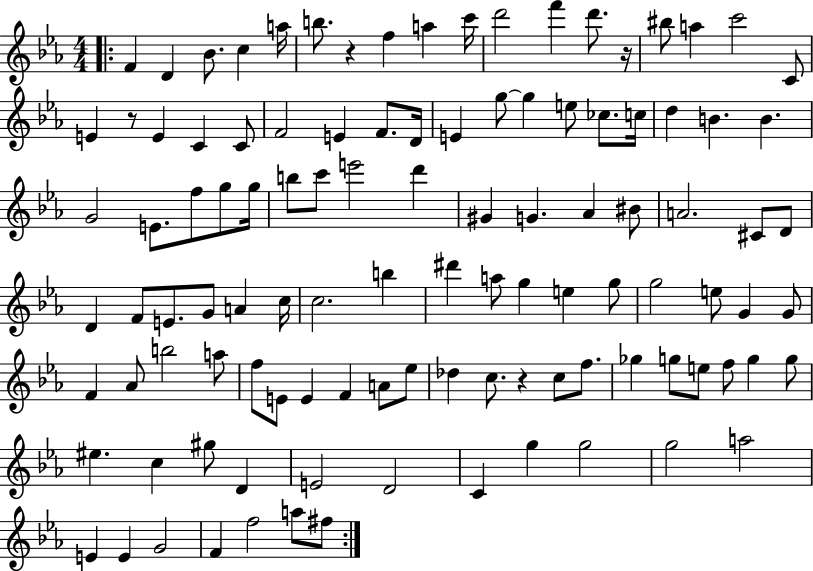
X:1
T:
M:4/4
L:1/8
K:Eb
|: F2 D2 B3/2 c2 =a/2 | =b3/2 z2 f2 =a2 c'/2 | d'4 f'2 d'3/2 z/2 | ^b =a2 c'4 C |
=E2 z =E2 C2 C | F4 =E2 F3/2 D/2 | =E2 g- g2 =e _c3/2 =c/2 | d2 =B3 =B3 |
G4 =E3/2 f g g/2 | =b c' =e'4 d'2 | ^G2 =G3 A2 ^B | =A6 ^C D |
D2 F =E3/2 G =A2 c/2 | c6 =b2 | ^d'2 =a g2 =e2 g | g4 =e G2 G |
F2 A =b4 =a | f =E =E2 F2 =A _e | _d2 c3/2 z2 c f3/2 | _g2 =g =e f =g2 =g |
^e3 c2 ^g D2 | =E4 D4 | C2 g2 g4 | g4 =a4 |
=E2 =E2 G4 | F2 f4 =a ^f :|